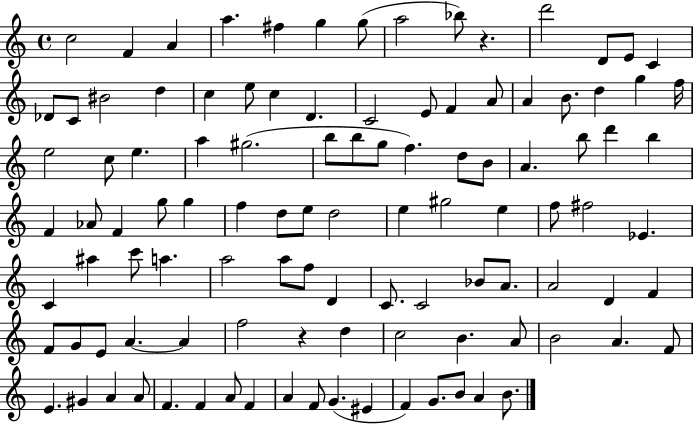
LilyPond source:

{
  \clef treble
  \time 4/4
  \defaultTimeSignature
  \key c \major
  c''2 f'4 a'4 | a''4. fis''4 g''4 g''8( | a''2 bes''8) r4. | d'''2 d'8 e'8 c'4 | \break des'8 c'8 bis'2 d''4 | c''4 e''8 c''4 d'4. | c'2 e'8 f'4 a'8 | a'4 b'8. d''4 g''4 f''16 | \break e''2 c''8 e''4. | a''4 gis''2.( | b''8 b''8 g''8 f''4.) d''8 b'8 | a'4. b''8 d'''4 b''4 | \break f'4 aes'8 f'4 g''8 g''4 | f''4 d''8 e''8 d''2 | e''4 gis''2 e''4 | f''8 fis''2 ees'4. | \break c'4 ais''4 c'''8 a''4. | a''2 a''8 f''8 d'4 | c'8. c'2 bes'8 a'8. | a'2 d'4 f'4 | \break f'8 g'8 e'8 a'4.~ a'4 | f''2 r4 d''4 | c''2 b'4. a'8 | b'2 a'4. f'8 | \break e'4. gis'4 a'4 a'8 | f'4. f'4 a'8 f'4 | a'4 f'8 g'4.( eis'4 | f'4) g'8. b'8 a'4 b'8. | \break \bar "|."
}